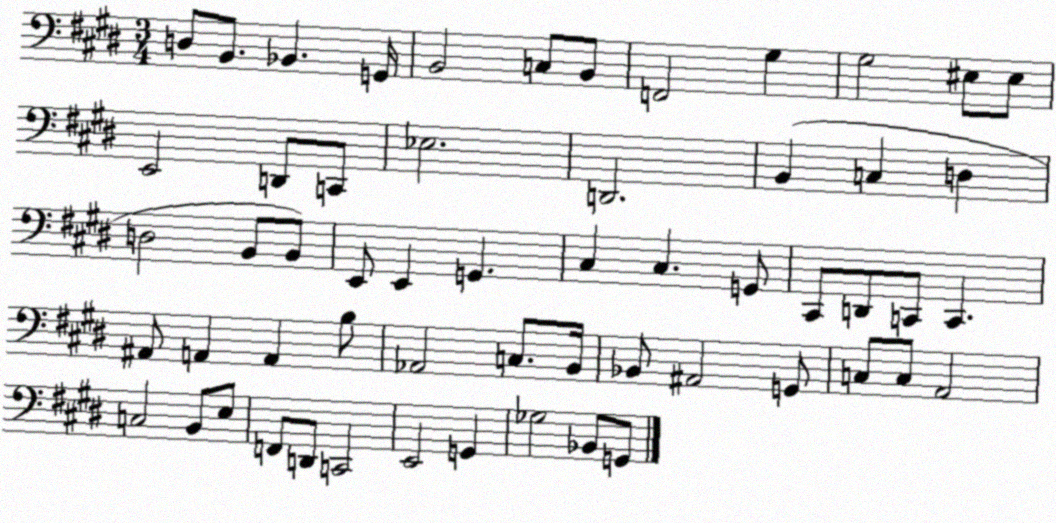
X:1
T:
M:3/4
L:1/8
K:E clef=bass
=D, B,,3/2 _B,,3 =G,,/2 | B,,4 =C, B,, | =F,,4 G,2 | G,4 ^E, ^E, |
E,,4 =D,, =C,, | _E,6 | =D,,6 | (B,,2 =C,2 =D,2 |
=D,4 B,, B,,) | E,, E,,2 =G,,3 | C,2 C,3 =G,, | C,, =D,, =C,, =C,,3 |
^A,, =A,,2 =A,,2 B, | _A,,4 =C,3/2 B,,/2 | _B,, ^A,,4 =G,, | =C, =C, A,,4 |
=C,4 B,, E, | =F,, =D,, =C,,4 | E,,4 =G,,2 | _G,4 _B,, =G,, |]